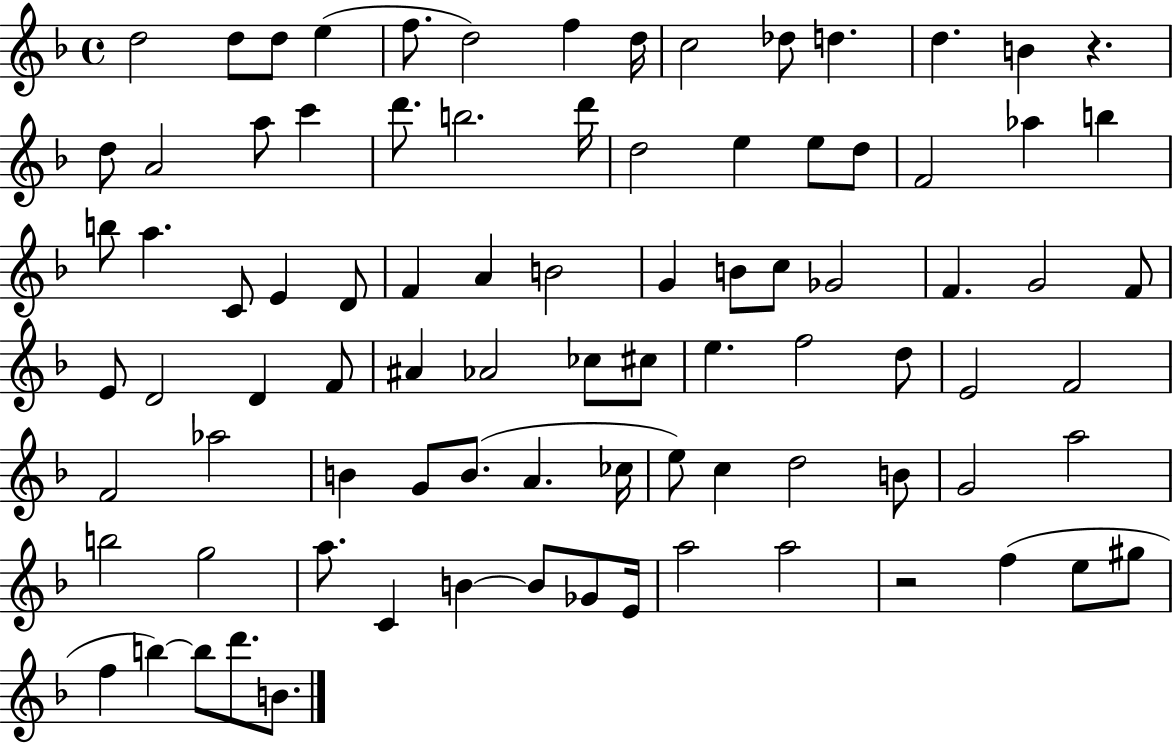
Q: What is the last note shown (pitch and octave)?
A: B4